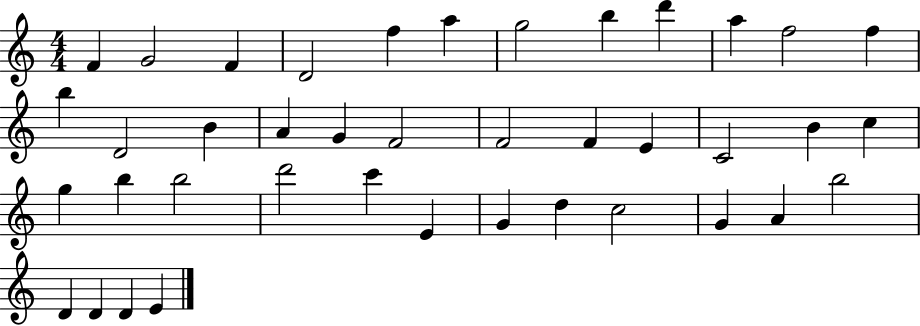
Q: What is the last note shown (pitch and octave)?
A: E4